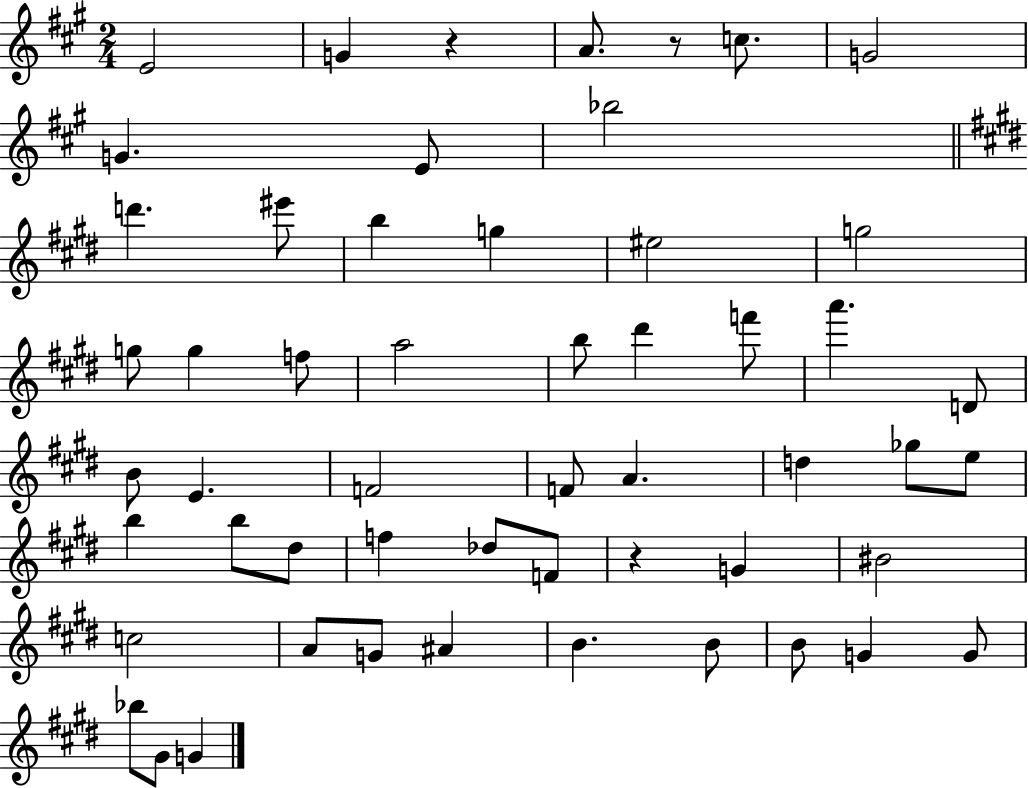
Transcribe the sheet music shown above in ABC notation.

X:1
T:
M:2/4
L:1/8
K:A
E4 | =G2 z2 | A3/2 z =c3/2 | =G4 |
=G3 E | _b4 ||
K:E
=d'3 ^e' | b2 =g2 | ^e4 | =g4 |
=g =g2 =f | a4 | b d'2 =f' | a'3 =D |
B E3 | =F4 | =F A3 | =d2 _g e |
b2 b d | =f2 _d =F | z2 =G2 | ^B4 |
=c4 | A =G ^A2 | B3 B | B =G2 =G |
_b G =G2 |]